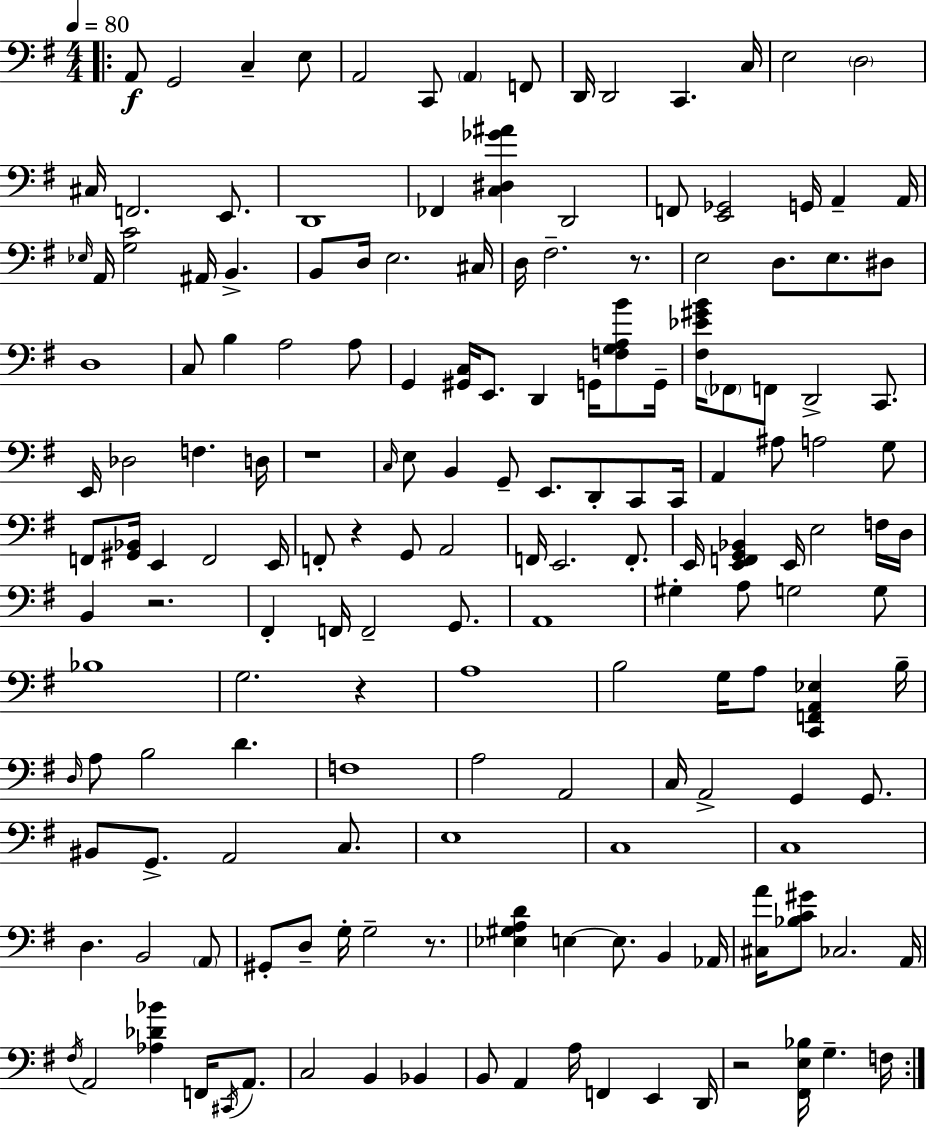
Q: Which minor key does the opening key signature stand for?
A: E minor